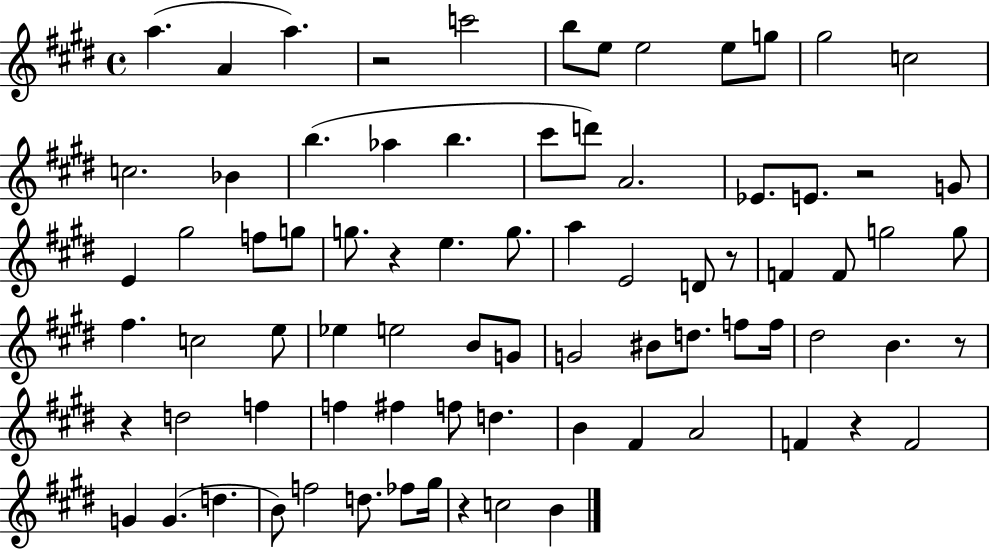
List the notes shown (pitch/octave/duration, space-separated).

A5/q. A4/q A5/q. R/h C6/h B5/e E5/e E5/h E5/e G5/e G#5/h C5/h C5/h. Bb4/q B5/q. Ab5/q B5/q. C#6/e D6/e A4/h. Eb4/e. E4/e. R/h G4/e E4/q G#5/h F5/e G5/e G5/e. R/q E5/q. G5/e. A5/q E4/h D4/e R/e F4/q F4/e G5/h G5/e F#5/q. C5/h E5/e Eb5/q E5/h B4/e G4/e G4/h B#4/e D5/e. F5/e F5/s D#5/h B4/q. R/e R/q D5/h F5/q F5/q F#5/q F5/e D5/q. B4/q F#4/q A4/h F4/q R/q F4/h G4/q G4/q. D5/q. B4/e F5/h D5/e. Fb5/e G#5/s R/q C5/h B4/q